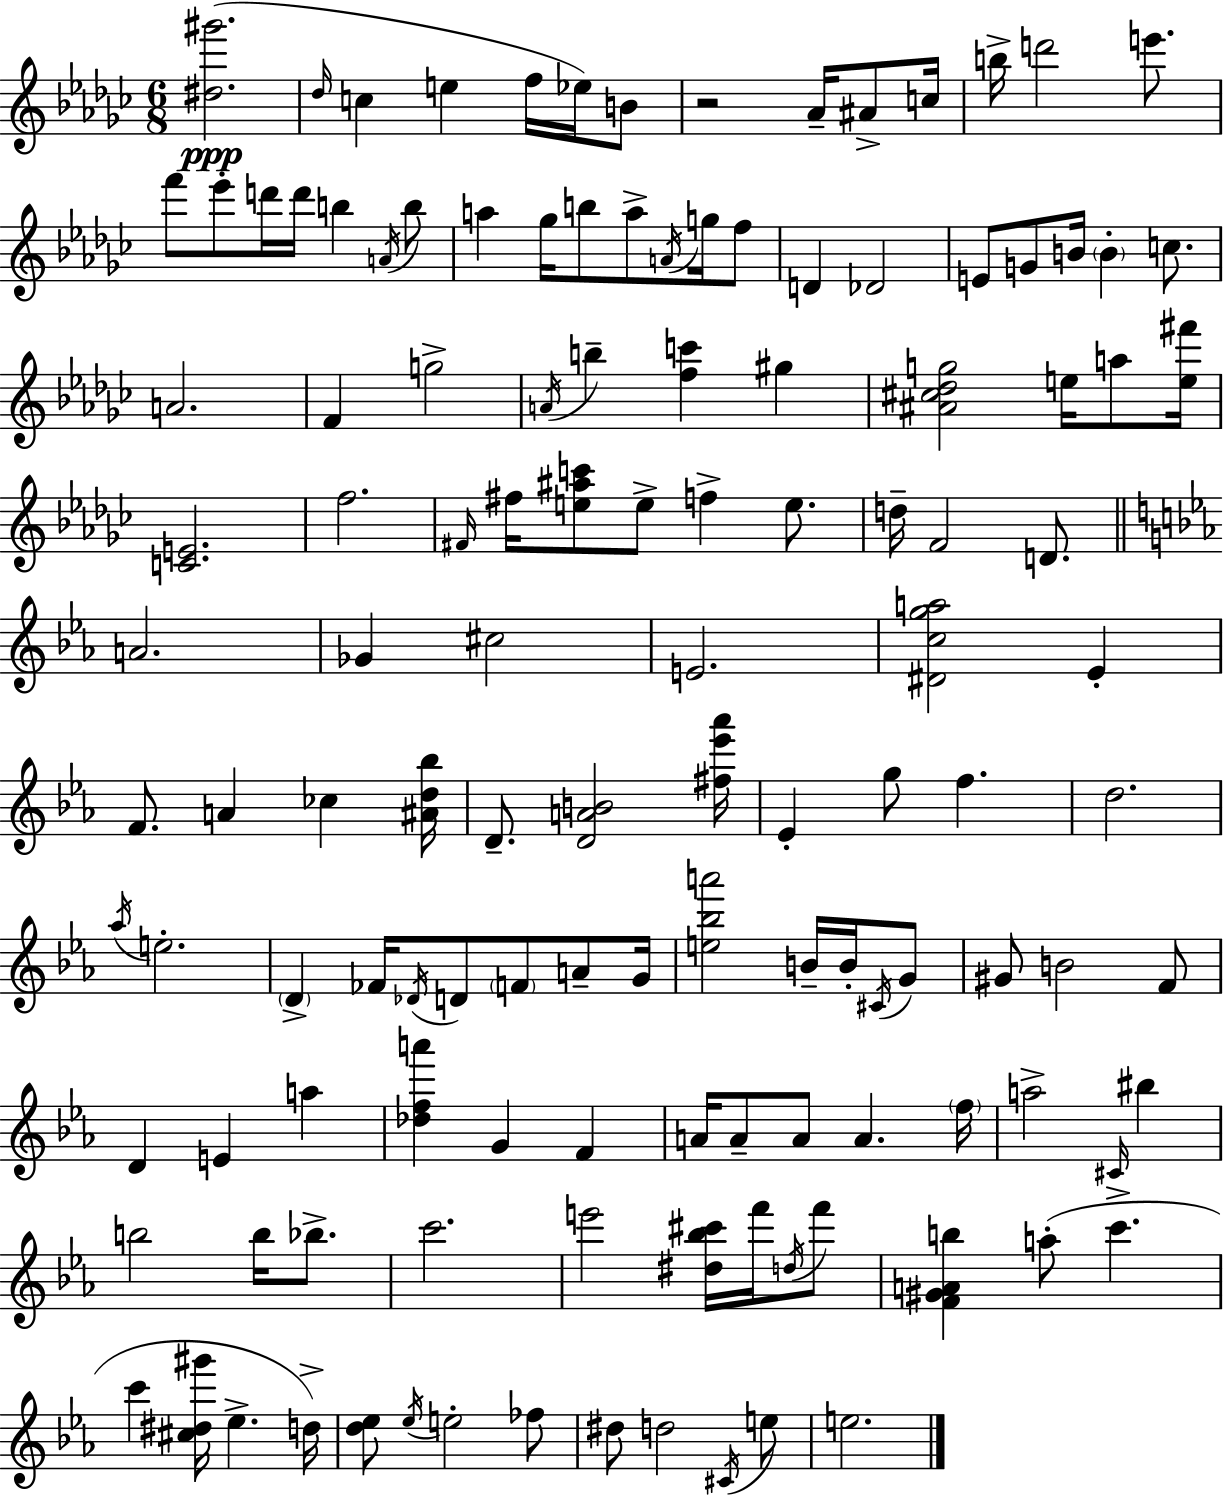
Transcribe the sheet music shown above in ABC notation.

X:1
T:
M:6/8
L:1/8
K:Ebm
(!ppp![^d^g']6 | {d/2} =c2 =e2 f/2 _e/2) =B | z4 !tenuto!A/2 !accent!^A =c/2 | !accent!=b/2 =d'4 =e'3/2 |
f' .e' =d'/2 =d'/2 =b2 {/=A/2} =b | =a2 g/2 =b !accent!=a {/=A/2} =g/2 f | =D2 _D4 | =E =G =B/2 .=B2 =c3/2 |
=A6 | F2 !accent!=g4 | {/=A/2} !tenuto!=b2 [f=c']2 ^g2 | [^A^cd=g]4 =e/2 =a [=e^f']/2 |
[=C=E]6 | f6 | {^F/2} ^f/2 [=e^a=c'] !accent!=e !accent!=f2 =e3/2 | !tenuto!=d/2 F4 =D3/2 ||
K:Eb
=A6 | _G2 ^c4 | =E6 | [^Dcg=a]4 .E2 |
F3/2 =A2 _c2 [^Adb]/2 | !tenuto!D3/2 [D=A=B]4 [^fe'_a']/2 | .E2 g f3 | d6 |
{/a/2} .=e6 | !accent!D2 _F/2 {/_D/2} =D =F !tenuto!=A G/2 | [=eb=a']4 !tenuto!=B/2 .=B/2 {/^C/2} G | ^G =B4 F |
D2 =E2 =a2 | [_df=a']2 G2 F2 | =A/2 !tenuto!=A =A =A3 f/2 | !accent!=a4 {^C/2} ^b2 |
=b4 =b/2 !accent!_b3/2 | c'6 | =e'4 [^db^c']/2 f'/2 {/=d/2} f' | [F^G=A=b]2 (.=a !accent!c'3 |
c'2 [^c^d^g']/2 !accent!e3 !accent!=d/2) | [de] {/e/2} .=e4 _f | ^d =d4 {/^C/2} =e | =e6 |]